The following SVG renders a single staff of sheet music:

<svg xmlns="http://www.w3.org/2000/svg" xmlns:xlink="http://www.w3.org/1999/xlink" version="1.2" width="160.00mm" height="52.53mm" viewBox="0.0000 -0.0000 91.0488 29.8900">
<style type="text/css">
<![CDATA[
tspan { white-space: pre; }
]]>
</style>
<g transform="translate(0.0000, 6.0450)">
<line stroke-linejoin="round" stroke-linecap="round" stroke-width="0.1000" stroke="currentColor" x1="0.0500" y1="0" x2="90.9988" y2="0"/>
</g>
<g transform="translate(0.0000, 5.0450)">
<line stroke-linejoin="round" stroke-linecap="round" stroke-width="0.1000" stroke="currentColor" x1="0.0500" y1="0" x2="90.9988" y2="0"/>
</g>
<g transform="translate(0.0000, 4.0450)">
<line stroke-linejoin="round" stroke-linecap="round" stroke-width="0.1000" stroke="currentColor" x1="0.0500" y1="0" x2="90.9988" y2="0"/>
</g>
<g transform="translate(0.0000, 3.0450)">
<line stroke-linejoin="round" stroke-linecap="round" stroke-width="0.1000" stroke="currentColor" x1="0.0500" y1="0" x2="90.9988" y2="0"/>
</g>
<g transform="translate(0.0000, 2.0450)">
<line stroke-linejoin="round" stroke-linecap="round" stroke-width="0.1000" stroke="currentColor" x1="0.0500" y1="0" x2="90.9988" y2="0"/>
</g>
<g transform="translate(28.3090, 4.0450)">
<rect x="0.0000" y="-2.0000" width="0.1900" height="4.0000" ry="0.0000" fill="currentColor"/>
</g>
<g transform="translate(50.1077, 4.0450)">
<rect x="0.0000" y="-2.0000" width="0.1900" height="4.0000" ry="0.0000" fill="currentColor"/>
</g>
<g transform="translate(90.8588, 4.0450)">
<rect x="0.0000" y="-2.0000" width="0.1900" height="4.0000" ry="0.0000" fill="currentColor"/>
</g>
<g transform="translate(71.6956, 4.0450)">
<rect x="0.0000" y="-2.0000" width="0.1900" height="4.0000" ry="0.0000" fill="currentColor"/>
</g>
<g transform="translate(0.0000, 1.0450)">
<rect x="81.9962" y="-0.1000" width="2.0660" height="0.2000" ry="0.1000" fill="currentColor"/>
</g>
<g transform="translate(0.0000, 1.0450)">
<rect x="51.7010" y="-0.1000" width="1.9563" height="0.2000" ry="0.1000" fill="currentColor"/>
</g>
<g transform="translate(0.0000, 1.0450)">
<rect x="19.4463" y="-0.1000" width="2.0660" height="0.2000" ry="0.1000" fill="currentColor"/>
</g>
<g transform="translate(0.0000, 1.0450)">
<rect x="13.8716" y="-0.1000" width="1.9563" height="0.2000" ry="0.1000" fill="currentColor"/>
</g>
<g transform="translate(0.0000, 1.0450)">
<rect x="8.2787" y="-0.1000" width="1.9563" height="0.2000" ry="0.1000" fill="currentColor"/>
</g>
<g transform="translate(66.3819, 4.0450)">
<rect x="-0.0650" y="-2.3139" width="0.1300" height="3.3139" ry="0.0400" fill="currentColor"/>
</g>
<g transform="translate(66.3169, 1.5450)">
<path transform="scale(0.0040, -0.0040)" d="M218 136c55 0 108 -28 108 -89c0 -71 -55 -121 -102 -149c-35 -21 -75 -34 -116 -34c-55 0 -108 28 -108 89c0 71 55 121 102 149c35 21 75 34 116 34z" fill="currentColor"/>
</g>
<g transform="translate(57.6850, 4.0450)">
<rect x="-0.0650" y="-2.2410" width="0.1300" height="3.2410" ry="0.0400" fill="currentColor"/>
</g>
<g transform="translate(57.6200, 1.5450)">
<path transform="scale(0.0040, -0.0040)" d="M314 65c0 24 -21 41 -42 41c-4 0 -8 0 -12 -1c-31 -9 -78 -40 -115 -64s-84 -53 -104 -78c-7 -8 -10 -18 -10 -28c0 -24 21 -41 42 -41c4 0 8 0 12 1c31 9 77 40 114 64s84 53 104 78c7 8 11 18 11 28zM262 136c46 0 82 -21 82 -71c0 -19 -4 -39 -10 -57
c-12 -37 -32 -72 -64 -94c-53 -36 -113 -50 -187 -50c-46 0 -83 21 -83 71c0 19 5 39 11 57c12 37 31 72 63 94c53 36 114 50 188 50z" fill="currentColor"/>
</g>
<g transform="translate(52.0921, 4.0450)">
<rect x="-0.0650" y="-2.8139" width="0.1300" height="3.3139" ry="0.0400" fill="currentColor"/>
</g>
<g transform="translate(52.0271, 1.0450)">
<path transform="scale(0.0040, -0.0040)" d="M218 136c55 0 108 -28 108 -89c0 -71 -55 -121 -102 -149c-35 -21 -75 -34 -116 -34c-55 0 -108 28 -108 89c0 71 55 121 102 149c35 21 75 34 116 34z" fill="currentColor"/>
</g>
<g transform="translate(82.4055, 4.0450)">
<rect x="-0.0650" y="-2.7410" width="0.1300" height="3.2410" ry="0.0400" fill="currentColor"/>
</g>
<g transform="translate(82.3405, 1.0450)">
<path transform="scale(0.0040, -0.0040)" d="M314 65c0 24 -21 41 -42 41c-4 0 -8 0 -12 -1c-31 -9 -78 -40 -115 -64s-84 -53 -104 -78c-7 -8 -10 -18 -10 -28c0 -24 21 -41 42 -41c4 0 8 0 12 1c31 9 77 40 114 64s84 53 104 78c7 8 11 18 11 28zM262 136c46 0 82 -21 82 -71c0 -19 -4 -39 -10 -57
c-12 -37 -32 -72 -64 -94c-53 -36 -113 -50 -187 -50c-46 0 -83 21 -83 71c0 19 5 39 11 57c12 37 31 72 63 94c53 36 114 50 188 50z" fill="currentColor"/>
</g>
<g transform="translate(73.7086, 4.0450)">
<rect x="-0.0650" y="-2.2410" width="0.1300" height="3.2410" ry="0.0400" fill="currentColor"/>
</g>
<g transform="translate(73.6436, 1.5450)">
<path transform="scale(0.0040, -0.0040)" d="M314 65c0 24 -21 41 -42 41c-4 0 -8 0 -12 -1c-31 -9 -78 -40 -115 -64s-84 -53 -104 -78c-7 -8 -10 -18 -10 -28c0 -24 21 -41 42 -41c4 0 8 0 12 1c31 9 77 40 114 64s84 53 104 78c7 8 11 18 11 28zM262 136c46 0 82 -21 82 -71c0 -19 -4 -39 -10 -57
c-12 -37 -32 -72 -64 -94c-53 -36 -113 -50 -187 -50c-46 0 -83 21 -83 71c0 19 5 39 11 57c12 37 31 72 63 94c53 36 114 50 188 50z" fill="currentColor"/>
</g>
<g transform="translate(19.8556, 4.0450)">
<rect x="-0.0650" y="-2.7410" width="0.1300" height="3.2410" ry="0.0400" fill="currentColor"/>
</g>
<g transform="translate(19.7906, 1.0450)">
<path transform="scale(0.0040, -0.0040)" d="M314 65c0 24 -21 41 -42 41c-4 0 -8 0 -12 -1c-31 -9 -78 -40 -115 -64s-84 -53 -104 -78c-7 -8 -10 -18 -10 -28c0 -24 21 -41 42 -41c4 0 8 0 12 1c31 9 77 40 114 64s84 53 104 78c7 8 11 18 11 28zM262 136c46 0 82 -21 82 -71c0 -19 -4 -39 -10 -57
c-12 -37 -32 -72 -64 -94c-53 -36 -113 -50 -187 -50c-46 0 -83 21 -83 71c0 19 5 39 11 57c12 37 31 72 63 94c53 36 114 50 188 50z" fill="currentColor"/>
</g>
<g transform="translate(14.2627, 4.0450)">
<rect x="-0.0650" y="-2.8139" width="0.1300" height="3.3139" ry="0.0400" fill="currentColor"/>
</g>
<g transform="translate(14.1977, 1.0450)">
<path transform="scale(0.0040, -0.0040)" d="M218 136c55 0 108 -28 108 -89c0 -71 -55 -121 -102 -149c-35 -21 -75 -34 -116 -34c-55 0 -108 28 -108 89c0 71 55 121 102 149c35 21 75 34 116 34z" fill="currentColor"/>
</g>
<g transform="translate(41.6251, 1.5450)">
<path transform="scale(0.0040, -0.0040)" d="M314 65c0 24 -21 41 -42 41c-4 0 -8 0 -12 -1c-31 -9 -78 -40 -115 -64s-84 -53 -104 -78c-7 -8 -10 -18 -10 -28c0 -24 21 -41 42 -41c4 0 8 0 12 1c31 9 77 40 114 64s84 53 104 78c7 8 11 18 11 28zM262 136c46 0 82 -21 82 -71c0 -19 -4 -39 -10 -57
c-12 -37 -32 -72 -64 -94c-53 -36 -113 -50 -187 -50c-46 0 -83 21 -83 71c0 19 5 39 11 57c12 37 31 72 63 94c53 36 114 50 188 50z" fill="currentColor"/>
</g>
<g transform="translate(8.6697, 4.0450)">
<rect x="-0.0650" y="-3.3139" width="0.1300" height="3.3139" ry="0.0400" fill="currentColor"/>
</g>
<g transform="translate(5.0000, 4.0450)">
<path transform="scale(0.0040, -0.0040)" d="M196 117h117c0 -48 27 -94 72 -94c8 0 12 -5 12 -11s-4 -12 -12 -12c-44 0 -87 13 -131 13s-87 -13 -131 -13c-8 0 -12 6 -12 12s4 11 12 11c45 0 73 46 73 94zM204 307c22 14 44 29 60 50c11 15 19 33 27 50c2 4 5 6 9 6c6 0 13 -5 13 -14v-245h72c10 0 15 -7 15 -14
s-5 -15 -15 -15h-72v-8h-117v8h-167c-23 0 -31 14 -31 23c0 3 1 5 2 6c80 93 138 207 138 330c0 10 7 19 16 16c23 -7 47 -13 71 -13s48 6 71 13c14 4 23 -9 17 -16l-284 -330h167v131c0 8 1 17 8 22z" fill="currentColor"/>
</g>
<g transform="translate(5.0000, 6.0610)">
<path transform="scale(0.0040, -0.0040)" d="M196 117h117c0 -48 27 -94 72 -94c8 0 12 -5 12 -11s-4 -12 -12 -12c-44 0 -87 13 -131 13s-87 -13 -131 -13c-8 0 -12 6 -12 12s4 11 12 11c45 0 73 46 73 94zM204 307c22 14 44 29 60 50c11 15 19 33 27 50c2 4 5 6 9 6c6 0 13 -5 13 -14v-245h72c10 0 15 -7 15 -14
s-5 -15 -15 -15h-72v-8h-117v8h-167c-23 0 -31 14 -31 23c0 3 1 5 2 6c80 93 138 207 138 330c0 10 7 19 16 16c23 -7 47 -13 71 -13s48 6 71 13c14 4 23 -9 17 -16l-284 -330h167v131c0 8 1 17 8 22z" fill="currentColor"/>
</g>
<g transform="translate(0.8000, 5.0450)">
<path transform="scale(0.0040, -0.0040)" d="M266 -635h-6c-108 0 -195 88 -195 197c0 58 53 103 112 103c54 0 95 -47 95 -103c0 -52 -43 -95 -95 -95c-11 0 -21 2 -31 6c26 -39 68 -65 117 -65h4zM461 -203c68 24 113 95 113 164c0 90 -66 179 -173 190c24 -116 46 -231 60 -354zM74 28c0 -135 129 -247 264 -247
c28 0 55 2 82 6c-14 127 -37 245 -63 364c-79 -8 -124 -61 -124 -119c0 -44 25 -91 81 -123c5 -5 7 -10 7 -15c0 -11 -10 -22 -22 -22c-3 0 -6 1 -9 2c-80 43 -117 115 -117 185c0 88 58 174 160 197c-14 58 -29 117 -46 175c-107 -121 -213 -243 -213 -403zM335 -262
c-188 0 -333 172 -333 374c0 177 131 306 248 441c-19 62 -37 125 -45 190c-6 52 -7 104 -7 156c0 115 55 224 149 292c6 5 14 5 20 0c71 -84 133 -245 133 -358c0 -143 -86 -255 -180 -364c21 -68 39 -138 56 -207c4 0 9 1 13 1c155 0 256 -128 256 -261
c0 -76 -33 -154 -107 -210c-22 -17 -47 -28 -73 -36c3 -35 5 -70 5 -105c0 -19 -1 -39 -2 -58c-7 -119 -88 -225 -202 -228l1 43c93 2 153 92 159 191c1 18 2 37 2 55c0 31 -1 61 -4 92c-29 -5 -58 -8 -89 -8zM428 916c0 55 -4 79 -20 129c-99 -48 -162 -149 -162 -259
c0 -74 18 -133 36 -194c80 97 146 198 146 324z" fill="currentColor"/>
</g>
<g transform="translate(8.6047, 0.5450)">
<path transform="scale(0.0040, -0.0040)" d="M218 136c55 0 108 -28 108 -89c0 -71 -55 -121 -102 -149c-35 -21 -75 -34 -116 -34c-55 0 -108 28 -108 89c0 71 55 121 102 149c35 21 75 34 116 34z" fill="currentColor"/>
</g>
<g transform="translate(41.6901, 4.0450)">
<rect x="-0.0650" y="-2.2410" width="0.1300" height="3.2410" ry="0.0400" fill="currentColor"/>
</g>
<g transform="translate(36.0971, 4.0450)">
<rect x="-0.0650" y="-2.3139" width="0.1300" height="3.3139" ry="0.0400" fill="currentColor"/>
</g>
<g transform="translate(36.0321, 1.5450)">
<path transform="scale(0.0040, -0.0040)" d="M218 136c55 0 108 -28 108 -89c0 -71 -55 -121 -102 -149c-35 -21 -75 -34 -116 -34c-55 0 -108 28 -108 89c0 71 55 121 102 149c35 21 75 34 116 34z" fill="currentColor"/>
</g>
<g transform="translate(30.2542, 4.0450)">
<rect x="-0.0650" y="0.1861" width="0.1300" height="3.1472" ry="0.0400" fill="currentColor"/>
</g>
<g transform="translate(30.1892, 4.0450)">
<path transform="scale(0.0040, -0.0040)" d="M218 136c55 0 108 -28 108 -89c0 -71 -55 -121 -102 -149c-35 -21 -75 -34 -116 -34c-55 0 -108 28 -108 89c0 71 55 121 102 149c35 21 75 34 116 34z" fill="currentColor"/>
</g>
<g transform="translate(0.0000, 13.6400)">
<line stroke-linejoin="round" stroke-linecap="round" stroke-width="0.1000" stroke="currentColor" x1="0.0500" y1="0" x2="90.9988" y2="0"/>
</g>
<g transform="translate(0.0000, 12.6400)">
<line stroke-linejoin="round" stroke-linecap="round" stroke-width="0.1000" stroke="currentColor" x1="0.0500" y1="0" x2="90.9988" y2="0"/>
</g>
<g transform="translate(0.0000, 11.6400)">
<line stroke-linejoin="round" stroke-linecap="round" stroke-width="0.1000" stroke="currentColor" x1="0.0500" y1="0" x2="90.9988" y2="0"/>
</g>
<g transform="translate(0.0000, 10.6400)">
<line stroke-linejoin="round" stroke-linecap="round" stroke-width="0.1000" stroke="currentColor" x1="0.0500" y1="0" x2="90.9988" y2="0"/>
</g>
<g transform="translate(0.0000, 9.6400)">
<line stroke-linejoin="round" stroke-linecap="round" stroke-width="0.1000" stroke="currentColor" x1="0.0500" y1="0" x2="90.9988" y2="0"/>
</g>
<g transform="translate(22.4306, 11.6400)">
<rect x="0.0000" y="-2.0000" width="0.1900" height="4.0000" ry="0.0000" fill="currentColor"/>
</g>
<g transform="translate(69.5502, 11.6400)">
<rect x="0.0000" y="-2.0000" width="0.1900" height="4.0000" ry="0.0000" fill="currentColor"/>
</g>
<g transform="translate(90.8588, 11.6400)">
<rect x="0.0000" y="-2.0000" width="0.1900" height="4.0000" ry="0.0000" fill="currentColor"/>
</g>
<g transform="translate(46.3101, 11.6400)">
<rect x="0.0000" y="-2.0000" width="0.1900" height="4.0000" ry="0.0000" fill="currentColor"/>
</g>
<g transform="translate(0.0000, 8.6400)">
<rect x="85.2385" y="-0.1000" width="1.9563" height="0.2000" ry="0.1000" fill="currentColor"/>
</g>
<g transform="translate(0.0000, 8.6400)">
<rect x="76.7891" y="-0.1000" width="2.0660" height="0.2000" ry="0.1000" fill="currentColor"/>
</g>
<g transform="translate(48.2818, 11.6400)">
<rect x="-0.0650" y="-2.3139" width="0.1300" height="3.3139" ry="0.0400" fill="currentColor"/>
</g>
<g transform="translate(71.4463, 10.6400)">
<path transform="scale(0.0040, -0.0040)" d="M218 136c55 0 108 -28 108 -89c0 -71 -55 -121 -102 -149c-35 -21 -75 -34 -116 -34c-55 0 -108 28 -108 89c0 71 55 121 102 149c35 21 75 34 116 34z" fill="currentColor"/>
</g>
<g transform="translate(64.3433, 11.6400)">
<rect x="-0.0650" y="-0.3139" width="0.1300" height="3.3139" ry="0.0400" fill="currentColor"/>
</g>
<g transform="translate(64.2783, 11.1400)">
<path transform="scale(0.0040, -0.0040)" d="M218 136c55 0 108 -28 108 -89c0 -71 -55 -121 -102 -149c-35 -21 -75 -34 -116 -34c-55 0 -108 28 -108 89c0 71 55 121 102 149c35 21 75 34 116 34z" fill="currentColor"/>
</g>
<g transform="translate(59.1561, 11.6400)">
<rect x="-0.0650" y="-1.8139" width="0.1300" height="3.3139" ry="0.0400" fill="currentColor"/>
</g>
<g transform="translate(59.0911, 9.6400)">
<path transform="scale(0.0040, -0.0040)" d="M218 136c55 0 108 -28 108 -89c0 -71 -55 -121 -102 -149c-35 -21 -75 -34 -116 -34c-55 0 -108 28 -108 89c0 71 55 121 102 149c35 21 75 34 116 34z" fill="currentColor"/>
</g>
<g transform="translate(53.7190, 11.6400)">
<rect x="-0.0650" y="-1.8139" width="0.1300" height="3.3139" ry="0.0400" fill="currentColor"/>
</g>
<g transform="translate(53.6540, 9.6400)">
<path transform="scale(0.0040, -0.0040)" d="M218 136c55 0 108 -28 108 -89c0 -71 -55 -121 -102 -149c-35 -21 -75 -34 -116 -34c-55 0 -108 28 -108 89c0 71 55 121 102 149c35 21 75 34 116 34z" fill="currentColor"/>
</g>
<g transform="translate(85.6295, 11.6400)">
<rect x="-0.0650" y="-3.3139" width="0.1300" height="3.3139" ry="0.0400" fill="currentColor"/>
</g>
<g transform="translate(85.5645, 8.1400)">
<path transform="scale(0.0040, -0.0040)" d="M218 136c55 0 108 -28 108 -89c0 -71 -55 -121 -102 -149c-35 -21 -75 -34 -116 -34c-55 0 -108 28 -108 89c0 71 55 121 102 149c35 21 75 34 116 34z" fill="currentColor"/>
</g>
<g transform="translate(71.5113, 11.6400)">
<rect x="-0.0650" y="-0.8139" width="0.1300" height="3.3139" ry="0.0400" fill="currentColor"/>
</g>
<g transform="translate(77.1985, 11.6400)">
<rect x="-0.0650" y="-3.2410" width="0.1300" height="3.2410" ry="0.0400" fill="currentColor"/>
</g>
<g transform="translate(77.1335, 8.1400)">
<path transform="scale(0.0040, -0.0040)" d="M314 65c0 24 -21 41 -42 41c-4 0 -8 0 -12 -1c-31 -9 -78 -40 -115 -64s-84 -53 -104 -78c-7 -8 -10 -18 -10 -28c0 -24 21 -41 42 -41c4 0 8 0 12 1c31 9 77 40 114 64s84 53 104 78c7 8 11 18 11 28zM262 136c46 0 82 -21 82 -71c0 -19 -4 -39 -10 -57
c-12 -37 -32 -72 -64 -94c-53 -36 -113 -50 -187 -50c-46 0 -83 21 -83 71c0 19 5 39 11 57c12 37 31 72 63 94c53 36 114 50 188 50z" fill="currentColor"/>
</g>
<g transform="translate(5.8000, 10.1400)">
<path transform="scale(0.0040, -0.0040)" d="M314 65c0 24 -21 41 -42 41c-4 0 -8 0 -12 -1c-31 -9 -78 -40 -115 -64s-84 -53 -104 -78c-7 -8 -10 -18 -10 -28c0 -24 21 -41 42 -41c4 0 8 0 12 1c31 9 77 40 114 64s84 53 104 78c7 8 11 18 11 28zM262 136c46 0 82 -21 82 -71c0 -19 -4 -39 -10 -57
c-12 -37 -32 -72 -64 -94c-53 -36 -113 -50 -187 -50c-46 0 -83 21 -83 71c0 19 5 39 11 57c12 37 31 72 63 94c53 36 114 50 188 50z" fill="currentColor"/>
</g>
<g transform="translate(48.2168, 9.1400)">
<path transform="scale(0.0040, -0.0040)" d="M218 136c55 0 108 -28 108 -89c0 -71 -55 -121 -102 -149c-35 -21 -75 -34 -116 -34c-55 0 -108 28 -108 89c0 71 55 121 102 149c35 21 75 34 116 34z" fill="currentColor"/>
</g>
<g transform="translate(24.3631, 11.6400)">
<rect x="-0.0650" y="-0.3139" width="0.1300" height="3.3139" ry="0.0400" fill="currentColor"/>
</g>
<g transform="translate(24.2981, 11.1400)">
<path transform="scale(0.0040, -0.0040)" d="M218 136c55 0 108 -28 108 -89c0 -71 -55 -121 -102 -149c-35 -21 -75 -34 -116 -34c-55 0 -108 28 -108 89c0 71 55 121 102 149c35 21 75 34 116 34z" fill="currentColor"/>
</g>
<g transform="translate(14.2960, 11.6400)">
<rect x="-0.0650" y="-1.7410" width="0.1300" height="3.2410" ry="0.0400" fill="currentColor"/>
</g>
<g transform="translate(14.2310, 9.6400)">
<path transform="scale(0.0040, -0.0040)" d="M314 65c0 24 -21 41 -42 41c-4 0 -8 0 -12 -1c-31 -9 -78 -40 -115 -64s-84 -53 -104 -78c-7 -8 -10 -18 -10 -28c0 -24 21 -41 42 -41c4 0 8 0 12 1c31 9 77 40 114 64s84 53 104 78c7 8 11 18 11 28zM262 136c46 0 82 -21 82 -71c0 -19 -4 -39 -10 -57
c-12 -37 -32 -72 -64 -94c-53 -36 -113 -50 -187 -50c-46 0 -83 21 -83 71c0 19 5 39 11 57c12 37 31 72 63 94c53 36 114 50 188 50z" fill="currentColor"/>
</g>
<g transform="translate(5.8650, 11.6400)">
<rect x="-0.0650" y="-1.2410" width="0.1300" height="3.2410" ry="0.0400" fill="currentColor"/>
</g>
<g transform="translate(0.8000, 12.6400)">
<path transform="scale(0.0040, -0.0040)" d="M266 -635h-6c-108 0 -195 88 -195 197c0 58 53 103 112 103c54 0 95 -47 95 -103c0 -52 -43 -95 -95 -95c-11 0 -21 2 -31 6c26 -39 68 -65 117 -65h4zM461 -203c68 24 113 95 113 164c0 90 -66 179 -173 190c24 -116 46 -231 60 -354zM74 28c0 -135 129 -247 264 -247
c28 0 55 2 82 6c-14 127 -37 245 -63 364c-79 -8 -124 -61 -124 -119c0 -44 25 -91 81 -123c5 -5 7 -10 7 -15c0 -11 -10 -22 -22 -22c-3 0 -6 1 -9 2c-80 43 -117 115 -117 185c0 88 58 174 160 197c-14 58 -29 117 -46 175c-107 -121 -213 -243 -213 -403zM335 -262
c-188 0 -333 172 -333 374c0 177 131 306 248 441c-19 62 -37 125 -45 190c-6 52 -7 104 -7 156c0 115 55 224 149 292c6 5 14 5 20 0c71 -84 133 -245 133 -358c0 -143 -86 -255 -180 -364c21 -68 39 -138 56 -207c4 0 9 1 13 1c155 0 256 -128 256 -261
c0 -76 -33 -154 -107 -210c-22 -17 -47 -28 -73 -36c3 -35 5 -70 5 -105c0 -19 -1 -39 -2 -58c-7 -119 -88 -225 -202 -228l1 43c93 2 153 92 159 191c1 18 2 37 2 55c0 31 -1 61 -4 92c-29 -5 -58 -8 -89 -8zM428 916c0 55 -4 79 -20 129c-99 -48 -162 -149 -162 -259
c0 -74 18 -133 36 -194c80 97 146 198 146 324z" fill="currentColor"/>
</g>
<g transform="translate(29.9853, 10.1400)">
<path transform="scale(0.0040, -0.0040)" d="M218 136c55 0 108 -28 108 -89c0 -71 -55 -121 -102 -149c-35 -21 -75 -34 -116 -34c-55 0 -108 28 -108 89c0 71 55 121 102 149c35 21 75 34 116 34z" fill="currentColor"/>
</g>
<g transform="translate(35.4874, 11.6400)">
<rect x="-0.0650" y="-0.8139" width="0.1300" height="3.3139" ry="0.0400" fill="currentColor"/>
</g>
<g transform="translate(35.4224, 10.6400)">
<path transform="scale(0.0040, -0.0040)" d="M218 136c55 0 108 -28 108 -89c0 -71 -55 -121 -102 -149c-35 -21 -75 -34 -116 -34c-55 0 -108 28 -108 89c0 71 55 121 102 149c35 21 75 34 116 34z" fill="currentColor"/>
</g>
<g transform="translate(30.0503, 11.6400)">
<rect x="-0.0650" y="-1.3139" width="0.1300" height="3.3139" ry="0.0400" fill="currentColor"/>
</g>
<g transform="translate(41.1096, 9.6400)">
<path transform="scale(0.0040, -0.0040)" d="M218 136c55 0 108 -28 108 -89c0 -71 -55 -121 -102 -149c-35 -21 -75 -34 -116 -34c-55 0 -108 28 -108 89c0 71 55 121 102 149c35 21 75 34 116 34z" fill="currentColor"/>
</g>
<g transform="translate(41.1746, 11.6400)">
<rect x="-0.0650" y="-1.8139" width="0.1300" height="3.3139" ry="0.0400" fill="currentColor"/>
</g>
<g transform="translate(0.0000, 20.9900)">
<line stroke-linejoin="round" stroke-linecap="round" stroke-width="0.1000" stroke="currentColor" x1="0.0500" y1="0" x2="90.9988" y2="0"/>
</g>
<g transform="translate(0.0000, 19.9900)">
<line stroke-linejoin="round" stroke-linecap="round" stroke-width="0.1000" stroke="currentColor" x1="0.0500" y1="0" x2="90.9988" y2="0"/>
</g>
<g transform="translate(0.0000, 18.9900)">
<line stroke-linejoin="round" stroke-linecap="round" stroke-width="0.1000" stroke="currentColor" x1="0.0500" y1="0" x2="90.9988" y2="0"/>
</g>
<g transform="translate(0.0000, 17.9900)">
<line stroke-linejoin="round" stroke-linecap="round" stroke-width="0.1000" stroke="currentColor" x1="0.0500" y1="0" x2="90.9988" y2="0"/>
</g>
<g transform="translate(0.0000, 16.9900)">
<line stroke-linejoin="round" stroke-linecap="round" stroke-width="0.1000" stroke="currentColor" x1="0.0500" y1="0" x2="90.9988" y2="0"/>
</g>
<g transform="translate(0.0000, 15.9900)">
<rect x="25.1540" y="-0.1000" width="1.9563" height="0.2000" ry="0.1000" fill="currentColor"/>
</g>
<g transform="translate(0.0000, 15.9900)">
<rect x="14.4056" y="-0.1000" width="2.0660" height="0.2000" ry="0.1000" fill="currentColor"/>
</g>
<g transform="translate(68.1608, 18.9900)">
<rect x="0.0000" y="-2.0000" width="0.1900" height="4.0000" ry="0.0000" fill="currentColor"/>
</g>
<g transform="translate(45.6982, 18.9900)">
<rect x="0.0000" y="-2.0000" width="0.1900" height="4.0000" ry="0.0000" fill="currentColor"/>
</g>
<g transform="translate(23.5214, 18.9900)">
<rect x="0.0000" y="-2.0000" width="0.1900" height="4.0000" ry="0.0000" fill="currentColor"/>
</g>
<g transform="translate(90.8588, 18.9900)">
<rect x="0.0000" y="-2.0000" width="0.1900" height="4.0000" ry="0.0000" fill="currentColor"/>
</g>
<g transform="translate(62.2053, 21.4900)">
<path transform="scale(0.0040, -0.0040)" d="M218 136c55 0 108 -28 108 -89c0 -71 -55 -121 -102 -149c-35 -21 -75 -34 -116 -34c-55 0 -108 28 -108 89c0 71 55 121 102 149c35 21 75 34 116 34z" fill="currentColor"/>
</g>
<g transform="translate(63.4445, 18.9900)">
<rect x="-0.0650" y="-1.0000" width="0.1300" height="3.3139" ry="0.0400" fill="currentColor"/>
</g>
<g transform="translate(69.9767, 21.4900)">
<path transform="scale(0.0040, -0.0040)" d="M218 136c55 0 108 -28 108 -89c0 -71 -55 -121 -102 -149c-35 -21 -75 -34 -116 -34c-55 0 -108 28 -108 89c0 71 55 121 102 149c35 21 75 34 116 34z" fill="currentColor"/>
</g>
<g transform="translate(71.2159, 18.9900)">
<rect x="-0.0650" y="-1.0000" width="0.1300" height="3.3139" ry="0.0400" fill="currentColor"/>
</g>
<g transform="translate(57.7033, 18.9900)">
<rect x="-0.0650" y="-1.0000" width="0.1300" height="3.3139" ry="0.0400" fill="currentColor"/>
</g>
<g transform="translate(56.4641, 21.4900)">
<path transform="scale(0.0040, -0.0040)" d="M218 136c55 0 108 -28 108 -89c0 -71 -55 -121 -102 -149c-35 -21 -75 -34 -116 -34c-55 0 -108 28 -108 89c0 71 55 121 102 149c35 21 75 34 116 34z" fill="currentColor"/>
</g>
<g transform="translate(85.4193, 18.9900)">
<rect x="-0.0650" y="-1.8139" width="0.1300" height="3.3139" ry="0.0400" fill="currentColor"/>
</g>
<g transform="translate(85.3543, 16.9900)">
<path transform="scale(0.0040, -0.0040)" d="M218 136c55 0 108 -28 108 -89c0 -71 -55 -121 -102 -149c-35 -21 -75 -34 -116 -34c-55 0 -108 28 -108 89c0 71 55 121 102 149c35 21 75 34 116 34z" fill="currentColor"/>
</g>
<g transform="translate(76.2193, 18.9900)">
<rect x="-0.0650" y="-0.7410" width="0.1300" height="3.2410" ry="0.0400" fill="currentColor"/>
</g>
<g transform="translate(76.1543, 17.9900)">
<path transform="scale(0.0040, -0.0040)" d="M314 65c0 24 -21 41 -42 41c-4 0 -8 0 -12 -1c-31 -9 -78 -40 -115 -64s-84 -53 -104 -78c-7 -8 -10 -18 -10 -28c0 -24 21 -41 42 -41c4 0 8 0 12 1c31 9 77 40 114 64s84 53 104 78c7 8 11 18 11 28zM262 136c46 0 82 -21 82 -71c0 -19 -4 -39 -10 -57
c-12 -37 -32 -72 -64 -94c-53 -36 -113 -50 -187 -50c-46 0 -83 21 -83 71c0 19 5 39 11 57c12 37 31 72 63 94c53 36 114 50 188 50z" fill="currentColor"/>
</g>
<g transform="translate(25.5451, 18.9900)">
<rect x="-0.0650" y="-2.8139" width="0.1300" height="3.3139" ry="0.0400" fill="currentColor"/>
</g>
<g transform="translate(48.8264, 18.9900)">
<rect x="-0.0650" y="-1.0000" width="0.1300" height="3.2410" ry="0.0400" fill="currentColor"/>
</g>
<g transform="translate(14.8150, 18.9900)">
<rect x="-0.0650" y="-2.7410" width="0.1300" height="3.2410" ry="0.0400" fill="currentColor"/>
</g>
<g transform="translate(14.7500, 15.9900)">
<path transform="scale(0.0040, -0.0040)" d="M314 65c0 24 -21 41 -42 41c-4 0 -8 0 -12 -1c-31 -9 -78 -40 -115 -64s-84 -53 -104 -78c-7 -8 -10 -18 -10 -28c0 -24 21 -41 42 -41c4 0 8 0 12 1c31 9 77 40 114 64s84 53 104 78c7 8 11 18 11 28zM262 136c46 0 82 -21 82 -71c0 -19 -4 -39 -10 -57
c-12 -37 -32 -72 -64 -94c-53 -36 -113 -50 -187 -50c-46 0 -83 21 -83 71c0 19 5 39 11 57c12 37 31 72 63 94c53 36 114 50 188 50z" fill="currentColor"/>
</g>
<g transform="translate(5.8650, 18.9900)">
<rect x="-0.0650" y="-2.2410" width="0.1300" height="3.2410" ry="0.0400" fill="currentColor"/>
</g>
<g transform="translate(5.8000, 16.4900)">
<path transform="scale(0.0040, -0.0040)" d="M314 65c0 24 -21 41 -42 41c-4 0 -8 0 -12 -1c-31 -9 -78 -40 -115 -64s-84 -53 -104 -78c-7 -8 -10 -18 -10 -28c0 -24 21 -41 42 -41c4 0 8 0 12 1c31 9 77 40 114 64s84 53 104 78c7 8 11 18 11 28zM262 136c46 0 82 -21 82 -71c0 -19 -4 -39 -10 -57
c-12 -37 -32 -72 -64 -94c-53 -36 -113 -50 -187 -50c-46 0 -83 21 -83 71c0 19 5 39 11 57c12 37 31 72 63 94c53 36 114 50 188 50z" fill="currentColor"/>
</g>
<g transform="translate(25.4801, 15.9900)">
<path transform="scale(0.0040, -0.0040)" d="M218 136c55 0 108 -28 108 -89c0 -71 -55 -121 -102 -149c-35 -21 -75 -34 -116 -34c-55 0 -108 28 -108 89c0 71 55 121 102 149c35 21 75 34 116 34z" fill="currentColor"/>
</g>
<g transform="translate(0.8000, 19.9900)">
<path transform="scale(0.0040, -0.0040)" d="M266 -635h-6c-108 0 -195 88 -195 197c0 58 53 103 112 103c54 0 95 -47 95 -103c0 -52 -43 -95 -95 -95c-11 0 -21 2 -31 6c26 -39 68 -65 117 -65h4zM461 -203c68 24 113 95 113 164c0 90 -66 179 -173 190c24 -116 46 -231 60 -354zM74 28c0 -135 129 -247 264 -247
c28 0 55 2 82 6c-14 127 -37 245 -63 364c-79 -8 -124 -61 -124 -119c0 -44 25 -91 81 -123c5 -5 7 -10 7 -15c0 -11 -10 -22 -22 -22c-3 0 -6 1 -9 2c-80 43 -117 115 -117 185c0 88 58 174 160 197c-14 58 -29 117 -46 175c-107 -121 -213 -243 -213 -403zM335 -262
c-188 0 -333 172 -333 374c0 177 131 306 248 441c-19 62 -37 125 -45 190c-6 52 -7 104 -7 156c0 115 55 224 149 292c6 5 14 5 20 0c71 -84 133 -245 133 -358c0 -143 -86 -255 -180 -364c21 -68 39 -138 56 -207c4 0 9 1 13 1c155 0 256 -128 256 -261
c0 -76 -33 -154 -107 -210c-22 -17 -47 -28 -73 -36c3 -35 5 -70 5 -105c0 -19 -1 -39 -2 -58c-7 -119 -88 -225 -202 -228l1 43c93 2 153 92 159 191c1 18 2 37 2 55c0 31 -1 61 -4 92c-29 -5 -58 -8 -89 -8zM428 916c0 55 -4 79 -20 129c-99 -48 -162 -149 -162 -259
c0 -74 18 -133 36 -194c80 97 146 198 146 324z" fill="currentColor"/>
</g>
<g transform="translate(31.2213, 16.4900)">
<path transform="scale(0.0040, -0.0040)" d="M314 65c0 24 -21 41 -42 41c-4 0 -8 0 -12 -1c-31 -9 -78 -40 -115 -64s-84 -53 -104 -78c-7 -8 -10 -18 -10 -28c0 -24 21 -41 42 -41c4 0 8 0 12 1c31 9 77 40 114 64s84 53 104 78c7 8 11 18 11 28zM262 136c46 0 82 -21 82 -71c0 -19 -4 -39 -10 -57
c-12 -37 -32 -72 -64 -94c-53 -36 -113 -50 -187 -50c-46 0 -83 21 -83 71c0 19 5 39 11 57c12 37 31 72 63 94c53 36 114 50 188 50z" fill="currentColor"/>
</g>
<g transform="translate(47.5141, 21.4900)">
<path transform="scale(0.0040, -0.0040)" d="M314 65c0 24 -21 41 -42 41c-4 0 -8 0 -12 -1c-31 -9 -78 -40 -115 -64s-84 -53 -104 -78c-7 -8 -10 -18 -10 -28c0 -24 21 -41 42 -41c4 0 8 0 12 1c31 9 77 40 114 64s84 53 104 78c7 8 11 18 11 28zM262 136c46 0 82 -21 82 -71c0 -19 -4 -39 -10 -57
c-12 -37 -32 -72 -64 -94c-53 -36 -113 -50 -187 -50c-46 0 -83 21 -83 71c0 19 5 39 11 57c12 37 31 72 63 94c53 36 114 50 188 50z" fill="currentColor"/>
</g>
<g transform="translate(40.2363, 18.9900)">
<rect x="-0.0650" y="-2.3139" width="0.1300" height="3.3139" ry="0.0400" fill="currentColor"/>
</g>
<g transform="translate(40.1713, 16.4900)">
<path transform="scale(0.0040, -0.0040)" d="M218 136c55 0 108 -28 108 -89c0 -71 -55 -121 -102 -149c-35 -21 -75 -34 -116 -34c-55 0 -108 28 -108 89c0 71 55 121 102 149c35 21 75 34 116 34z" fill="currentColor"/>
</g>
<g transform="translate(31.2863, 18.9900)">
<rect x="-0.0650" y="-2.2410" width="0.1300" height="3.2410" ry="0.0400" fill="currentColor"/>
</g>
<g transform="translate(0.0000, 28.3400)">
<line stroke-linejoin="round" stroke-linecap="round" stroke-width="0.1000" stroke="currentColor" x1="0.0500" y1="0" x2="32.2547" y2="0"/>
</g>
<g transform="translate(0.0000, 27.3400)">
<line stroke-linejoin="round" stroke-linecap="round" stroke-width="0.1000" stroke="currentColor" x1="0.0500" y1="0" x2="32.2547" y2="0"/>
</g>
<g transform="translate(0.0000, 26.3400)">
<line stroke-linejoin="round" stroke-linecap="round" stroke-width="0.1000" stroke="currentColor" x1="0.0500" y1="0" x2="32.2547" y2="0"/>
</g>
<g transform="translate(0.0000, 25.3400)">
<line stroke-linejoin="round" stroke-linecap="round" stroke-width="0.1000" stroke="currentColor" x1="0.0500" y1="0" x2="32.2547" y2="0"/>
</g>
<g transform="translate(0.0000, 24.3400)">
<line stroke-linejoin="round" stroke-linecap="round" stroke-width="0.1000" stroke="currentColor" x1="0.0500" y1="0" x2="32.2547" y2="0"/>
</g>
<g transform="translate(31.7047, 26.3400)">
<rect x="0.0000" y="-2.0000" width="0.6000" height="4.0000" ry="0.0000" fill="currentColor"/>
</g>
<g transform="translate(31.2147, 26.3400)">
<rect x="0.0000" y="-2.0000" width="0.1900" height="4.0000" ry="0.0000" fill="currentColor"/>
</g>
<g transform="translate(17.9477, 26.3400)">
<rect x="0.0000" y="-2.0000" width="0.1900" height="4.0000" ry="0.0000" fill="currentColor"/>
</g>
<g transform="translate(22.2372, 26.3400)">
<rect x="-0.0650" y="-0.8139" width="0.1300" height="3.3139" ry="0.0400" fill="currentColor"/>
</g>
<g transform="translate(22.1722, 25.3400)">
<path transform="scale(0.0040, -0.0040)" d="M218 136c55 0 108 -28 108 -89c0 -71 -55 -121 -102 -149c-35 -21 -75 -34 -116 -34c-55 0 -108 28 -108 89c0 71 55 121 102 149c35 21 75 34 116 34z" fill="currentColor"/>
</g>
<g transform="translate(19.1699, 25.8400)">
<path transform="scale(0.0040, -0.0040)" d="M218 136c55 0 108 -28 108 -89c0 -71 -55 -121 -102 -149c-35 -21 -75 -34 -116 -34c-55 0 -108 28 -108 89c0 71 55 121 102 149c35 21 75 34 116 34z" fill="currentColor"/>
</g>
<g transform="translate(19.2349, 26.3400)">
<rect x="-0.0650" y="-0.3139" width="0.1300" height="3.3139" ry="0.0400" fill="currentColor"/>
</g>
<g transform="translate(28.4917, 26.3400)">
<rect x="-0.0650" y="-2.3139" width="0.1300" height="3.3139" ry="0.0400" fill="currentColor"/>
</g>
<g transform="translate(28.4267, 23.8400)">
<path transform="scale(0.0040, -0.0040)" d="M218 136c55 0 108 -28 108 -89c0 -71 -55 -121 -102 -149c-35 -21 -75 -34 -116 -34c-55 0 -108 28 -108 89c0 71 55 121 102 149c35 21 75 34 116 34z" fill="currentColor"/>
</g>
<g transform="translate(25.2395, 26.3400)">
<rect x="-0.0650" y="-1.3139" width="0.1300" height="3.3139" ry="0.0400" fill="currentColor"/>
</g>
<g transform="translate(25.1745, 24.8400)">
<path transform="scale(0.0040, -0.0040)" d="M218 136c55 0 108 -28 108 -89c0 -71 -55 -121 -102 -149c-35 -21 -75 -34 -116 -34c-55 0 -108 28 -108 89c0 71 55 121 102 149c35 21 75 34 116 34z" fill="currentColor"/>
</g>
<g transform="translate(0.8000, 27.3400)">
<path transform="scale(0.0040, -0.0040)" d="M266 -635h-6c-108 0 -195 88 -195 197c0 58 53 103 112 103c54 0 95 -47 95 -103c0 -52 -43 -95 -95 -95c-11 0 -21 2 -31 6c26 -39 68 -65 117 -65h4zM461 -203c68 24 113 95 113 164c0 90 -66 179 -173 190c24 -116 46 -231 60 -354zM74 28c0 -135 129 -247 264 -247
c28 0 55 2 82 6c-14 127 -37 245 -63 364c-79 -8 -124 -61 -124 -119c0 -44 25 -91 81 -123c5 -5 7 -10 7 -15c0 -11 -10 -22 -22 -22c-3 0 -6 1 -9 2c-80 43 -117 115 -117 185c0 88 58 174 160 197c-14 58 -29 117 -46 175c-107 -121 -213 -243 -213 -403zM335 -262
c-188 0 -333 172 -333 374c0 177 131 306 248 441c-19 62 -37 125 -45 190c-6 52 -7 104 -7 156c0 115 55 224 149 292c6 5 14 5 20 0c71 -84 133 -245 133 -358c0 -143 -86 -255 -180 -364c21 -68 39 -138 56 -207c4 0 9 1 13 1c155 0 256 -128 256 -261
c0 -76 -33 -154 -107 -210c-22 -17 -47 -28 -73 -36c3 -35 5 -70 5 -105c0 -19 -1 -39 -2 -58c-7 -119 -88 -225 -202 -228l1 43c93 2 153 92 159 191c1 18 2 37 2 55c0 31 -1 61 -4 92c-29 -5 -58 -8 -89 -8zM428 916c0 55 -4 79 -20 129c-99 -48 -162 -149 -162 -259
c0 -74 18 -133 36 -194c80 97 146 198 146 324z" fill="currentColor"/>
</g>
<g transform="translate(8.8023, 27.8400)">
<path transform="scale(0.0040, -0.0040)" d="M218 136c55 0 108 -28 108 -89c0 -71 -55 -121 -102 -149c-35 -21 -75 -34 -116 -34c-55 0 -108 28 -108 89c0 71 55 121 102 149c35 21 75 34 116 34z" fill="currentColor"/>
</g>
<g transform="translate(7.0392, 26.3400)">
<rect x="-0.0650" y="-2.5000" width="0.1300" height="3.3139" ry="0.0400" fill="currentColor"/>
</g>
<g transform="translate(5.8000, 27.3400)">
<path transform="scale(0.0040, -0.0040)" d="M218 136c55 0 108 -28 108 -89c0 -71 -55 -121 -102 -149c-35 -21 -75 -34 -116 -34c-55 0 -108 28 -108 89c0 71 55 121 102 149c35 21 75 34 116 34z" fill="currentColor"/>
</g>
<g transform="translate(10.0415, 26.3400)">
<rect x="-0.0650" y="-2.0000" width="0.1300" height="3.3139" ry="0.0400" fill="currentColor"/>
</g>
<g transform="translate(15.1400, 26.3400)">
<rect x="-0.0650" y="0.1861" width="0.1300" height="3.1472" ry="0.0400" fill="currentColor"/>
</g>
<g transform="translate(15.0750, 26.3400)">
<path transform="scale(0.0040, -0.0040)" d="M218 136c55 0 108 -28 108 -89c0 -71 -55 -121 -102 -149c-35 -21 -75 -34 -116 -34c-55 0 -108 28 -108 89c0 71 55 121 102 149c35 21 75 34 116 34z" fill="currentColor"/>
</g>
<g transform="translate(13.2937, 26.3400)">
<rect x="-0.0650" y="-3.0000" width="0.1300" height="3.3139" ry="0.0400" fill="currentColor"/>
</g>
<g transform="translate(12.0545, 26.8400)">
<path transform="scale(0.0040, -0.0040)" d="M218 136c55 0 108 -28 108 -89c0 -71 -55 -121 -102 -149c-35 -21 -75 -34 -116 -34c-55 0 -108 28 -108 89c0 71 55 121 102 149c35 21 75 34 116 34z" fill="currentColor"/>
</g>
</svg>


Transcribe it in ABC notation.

X:1
T:
M:4/4
L:1/8
K:C
b2 a2 a4 | B2 g2 g4 | a2 g4 g2 | g4 a4 |
e4 f4 | c2 e2 d2 f2 | g2 f2 f2 c2 | d2 b4 b2 |
g4 a4 | a2 g4 g2 | D4 D2 D2 | D2 d4 f2 |
G2 F2 A2 B2 | c2 d2 e2 g2 |]